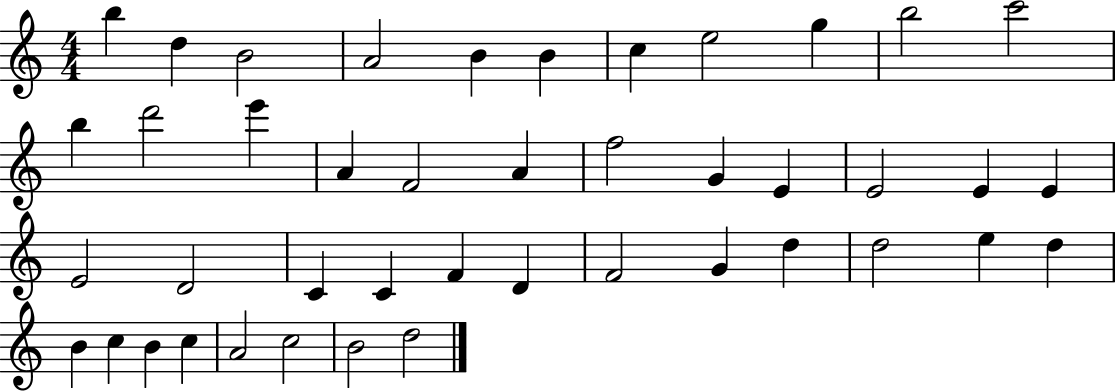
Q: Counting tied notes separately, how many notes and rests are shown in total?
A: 43